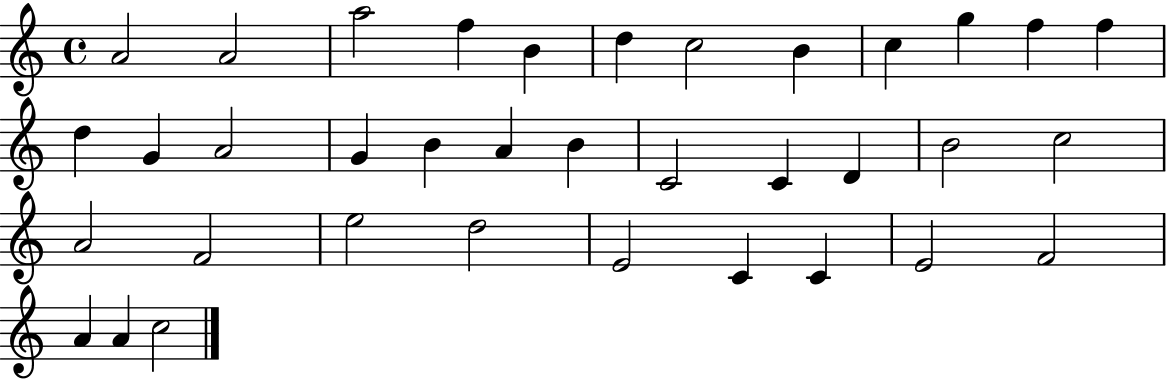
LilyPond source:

{
  \clef treble
  \time 4/4
  \defaultTimeSignature
  \key c \major
  a'2 a'2 | a''2 f''4 b'4 | d''4 c''2 b'4 | c''4 g''4 f''4 f''4 | \break d''4 g'4 a'2 | g'4 b'4 a'4 b'4 | c'2 c'4 d'4 | b'2 c''2 | \break a'2 f'2 | e''2 d''2 | e'2 c'4 c'4 | e'2 f'2 | \break a'4 a'4 c''2 | \bar "|."
}